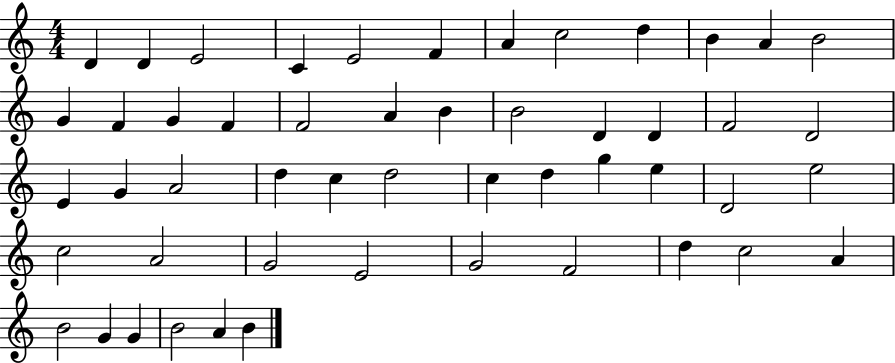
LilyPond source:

{
  \clef treble
  \numericTimeSignature
  \time 4/4
  \key c \major
  d'4 d'4 e'2 | c'4 e'2 f'4 | a'4 c''2 d''4 | b'4 a'4 b'2 | \break g'4 f'4 g'4 f'4 | f'2 a'4 b'4 | b'2 d'4 d'4 | f'2 d'2 | \break e'4 g'4 a'2 | d''4 c''4 d''2 | c''4 d''4 g''4 e''4 | d'2 e''2 | \break c''2 a'2 | g'2 e'2 | g'2 f'2 | d''4 c''2 a'4 | \break b'2 g'4 g'4 | b'2 a'4 b'4 | \bar "|."
}